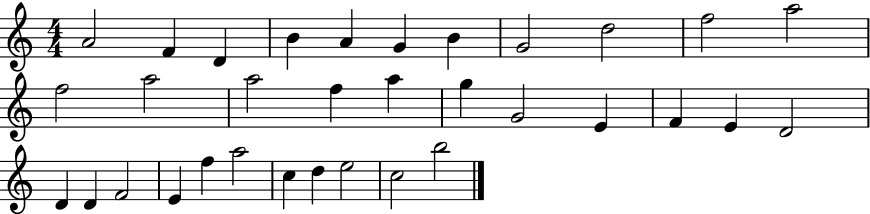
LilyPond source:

{
  \clef treble
  \numericTimeSignature
  \time 4/4
  \key c \major
  a'2 f'4 d'4 | b'4 a'4 g'4 b'4 | g'2 d''2 | f''2 a''2 | \break f''2 a''2 | a''2 f''4 a''4 | g''4 g'2 e'4 | f'4 e'4 d'2 | \break d'4 d'4 f'2 | e'4 f''4 a''2 | c''4 d''4 e''2 | c''2 b''2 | \break \bar "|."
}